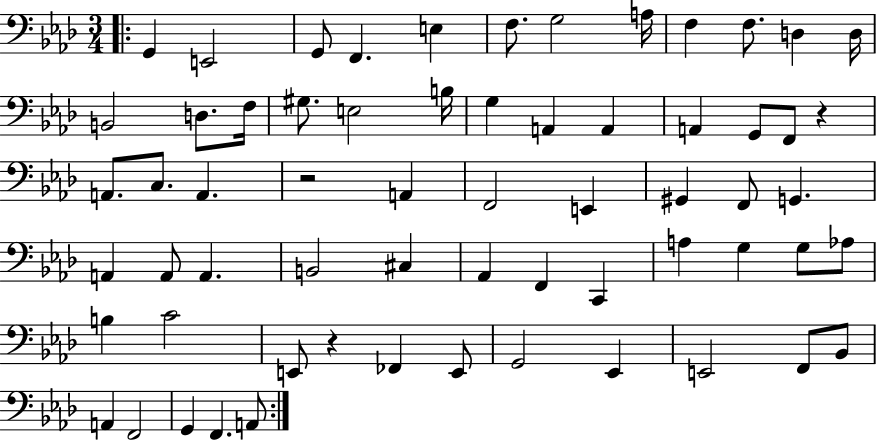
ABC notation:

X:1
T:
M:3/4
L:1/8
K:Ab clef=bass
|: G,,2 =E,,4 | G,, F,,3 =E,2 | F,3/2 G,4 =A,/2 | F,2 F,3/2 =D,2 =D,/2 |
=B,,4 =D,3/2 F,/2 | ^G,3/2 =E,4 =B,/2 | G,2 =A,,2 =A,,2 | =A,,2 G,, F,, z2 |
=A,,3/2 C,3/2 =A,,3 | z4 =A,,2 | F,,4 =E,,2 | ^G,,2 F,, =G,,3 |
=A,,2 =A,, =A,,3 | =B,,4 ^C,2 | A,,2 F,,2 C,,2 | =A,2 G,2 G, _A, |
=B,2 C4 | =E,, z2 _F,,2 =E,, | G,,4 E,,2 | =E,,4 F,, B,, |
=A,,2 F,,4 | G,,2 F,,3 =A,, :|